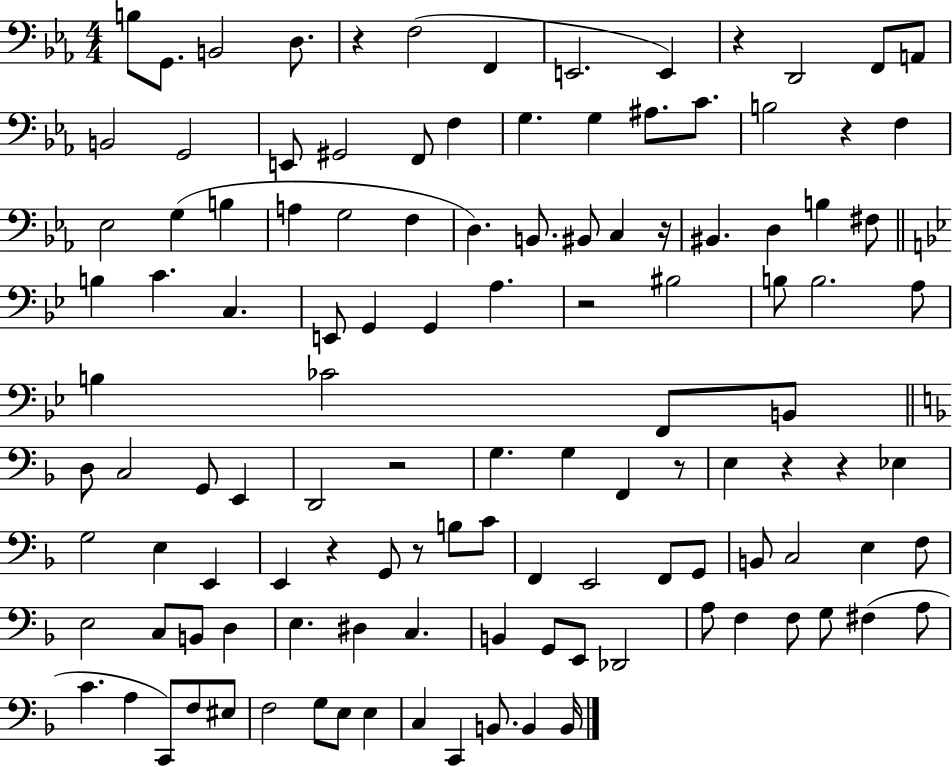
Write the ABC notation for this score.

X:1
T:
M:4/4
L:1/8
K:Eb clef=bass
=B, G,,3/2 =B,,4 D,3/2 | z2 (F,4 F,,2 | =E,,6 =E,,2) | z2 D,,4 F,, =A,, |
=B,,4 G,,4 | =E,, ^G,,4 F,, F,2 | G,3 G,2 ^A,3/2 C3/2 | =B,4 z2 F,2 |
E,4 (G,2 =B,2 | =A,2 G,4 F,2 | D,3) =B,,3/2 ^B,, C,2 z/2 | ^B,,3 D,2 =B,2 ^F, ||
K:Gm clef=bass
=B,2 C3 C,3 | =E,, G,,2 G,,2 A,3 | z4 ^B,4 | =B, =B,6 A, |
=B,2 _C4 F,, =B,, ||
K:Dm clef=bass
D, C,4 G,, E,,2 | D,,4 z4 | G,3 G,2 F,,2 z | E,2 z2 z2 _E,2 |
G,4 E,2 E,,2 | E,,2 z2 G,, z =B, C | F,,2 E,,4 F,, G,, | =B,, C,4 E,2 F, |
E,4 C, =B,, D,2 | E,3 ^D,2 C,3 | =B,,2 G,, E,, _D,,4 | A, F,2 F, G, (^F,2 A, |
C3 A,2 C,,) F, ^E, | F,4 G, E, E,2 | C,2 C,,2 =B,,3/2 =B,,2 =B,,/2 |]